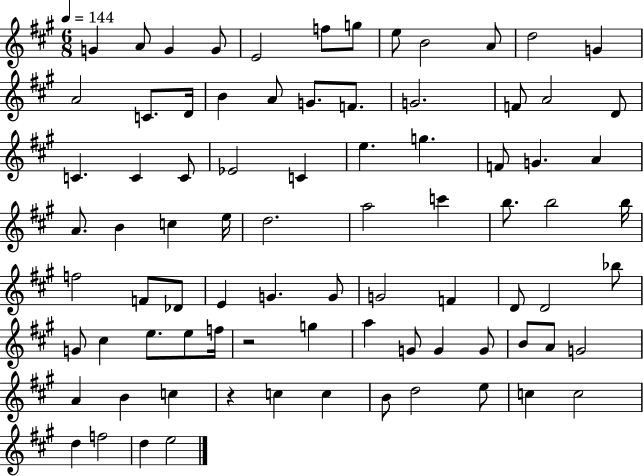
X:1
T:
M:6/8
L:1/8
Q:1/4=144
K:A
=G2 A =G2 =G | E4 =f =g | e B4 A | d4 =G2 |
A4 =C3/2 D/2 | B2 A =G3/2 =F3/2 | =G6 | =F A4 D |
=C3 =C2 =C | _E4 =C2 | e3 =g3 | =F =G3 A2 |
A3/2 B2 =c2 e/2 | d6 | a4 =c'2 | b3/2 b4 b/2 |
=f4 =F _D | E2 =G3 =G | =G4 =F2 | D D4 _b |
=G c2 e3/2 e =f/2 | z4 =g2 | a2 =G =G2 =G | B A =G4 |
A2 B2 =c2 | z2 =c2 =c2 | B d4 e | =c2 =c4 |
d2 =f4 | d2 e4 |]